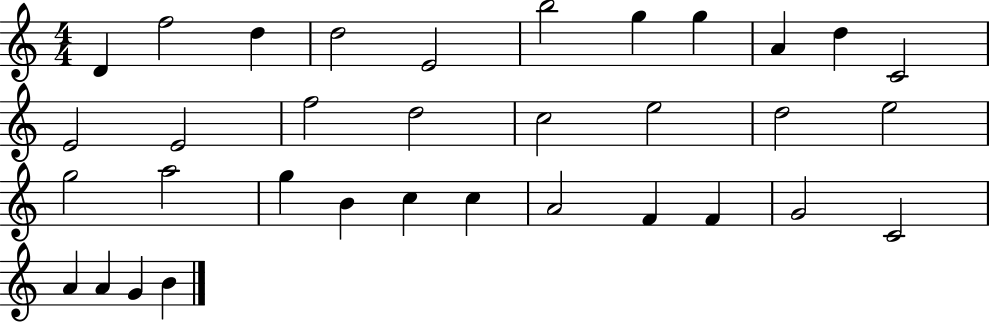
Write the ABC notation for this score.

X:1
T:
M:4/4
L:1/8
K:C
D2 f4 d2 | d4 E4 | b4 g2 g2 | A2 d2 C4 |
E4 E4 | f4 d4 | c4 e4 | d4 e4 |
g4 a4 | g2 B2 c2 c2 | A4 F2 F2 | G4 C4 |
A2 A2 G2 B2 |]